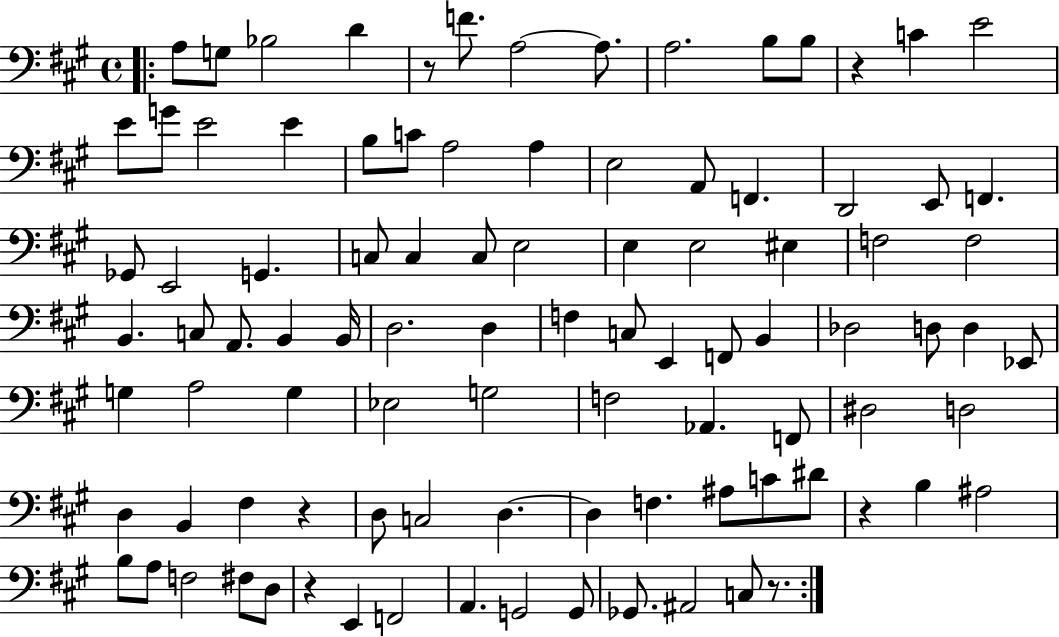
{
  \clef bass
  \time 4/4
  \defaultTimeSignature
  \key a \major
  \repeat volta 2 { \bar ".|:" a8 g8 bes2 d'4 | r8 f'8. a2~ a8. | a2. b8 b8 | r4 c'4 e'2 | \break e'8 g'8 e'2 e'4 | b8 c'8 a2 a4 | e2 a,8 f,4. | d,2 e,8 f,4. | \break ges,8 e,2 g,4. | c8 c4 c8 e2 | e4 e2 eis4 | f2 f2 | \break b,4. c8 a,8. b,4 b,16 | d2. d4 | f4 c8 e,4 f,8 b,4 | des2 d8 d4 ees,8 | \break g4 a2 g4 | ees2 g2 | f2 aes,4. f,8 | dis2 d2 | \break d4 b,4 fis4 r4 | d8 c2 d4.~ | d4 f4. ais8 c'8 dis'8 | r4 b4 ais2 | \break b8 a8 f2 fis8 d8 | r4 e,4 f,2 | a,4. g,2 g,8 | ges,8. ais,2 c8 r8. | \break }
}